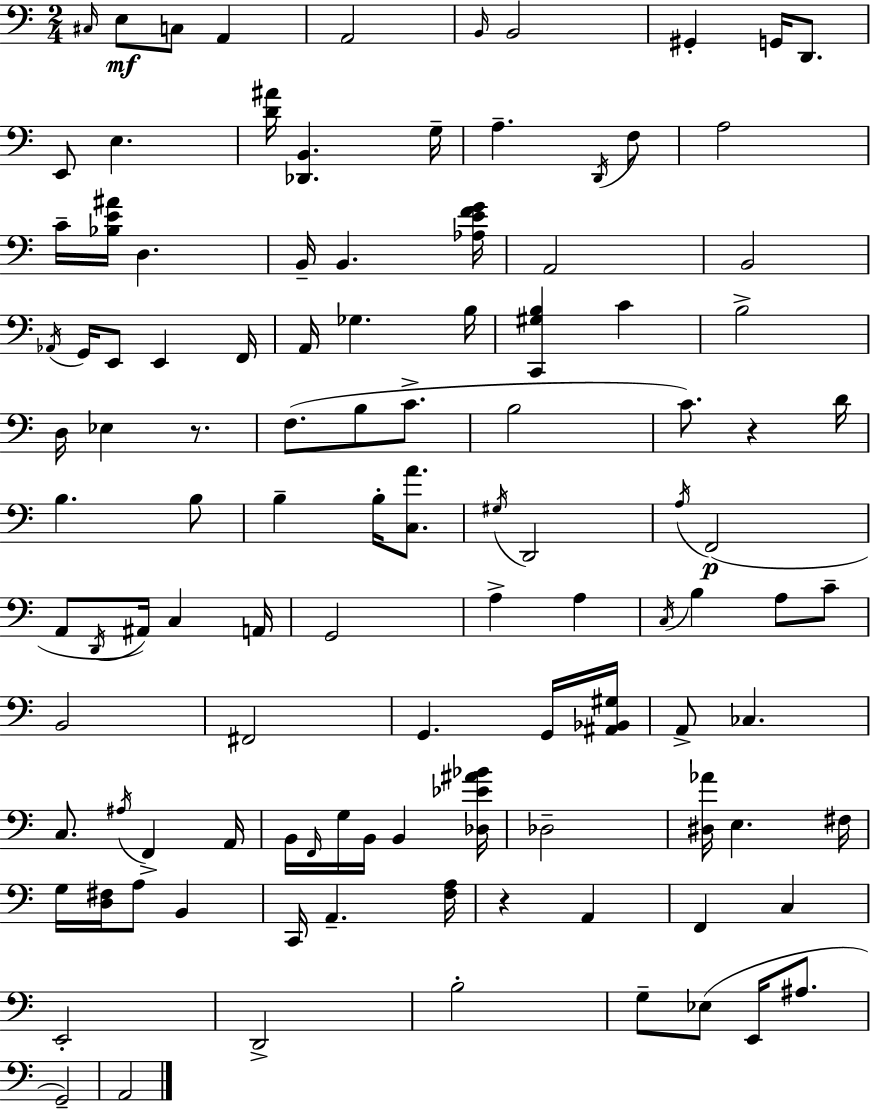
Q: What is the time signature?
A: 2/4